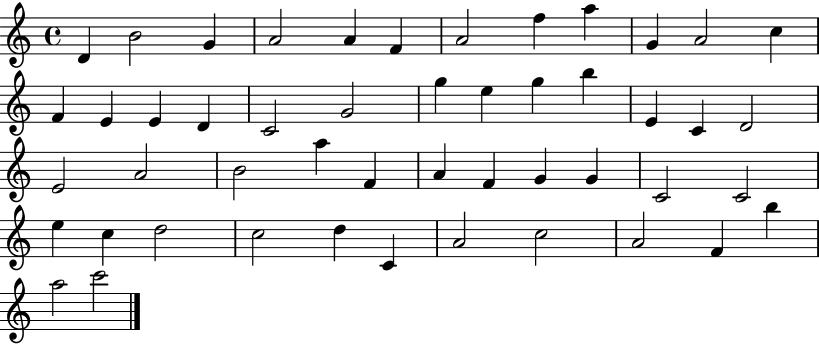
D4/q B4/h G4/q A4/h A4/q F4/q A4/h F5/q A5/q G4/q A4/h C5/q F4/q E4/q E4/q D4/q C4/h G4/h G5/q E5/q G5/q B5/q E4/q C4/q D4/h E4/h A4/h B4/h A5/q F4/q A4/q F4/q G4/q G4/q C4/h C4/h E5/q C5/q D5/h C5/h D5/q C4/q A4/h C5/h A4/h F4/q B5/q A5/h C6/h